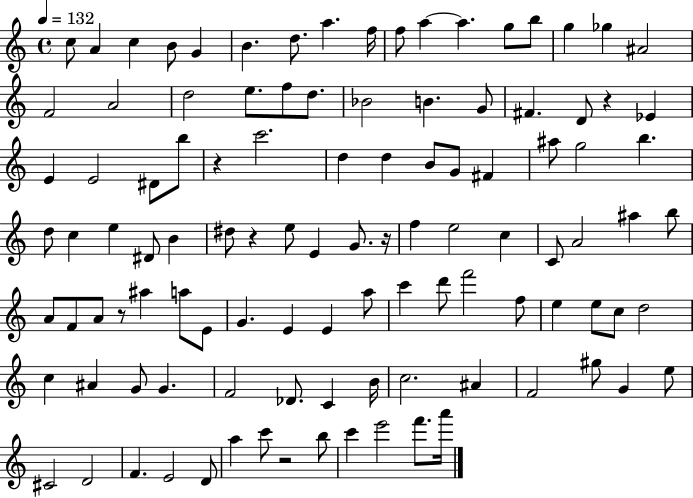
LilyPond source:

{
  \clef treble
  \time 4/4
  \defaultTimeSignature
  \key c \major
  \tempo 4 = 132
  c''8 a'4 c''4 b'8 g'4 | b'4. d''8. a''4. f''16 | f''8 a''4~ a''4. g''8 b''8 | g''4 ges''4 ais'2 | \break f'2 a'2 | d''2 e''8. f''8 d''8. | bes'2 b'4. g'8 | fis'4. d'8 r4 ees'4 | \break e'4 e'2 dis'8 b''8 | r4 c'''2. | d''4 d''4 b'8 g'8 fis'4 | ais''8 g''2 b''4. | \break d''8 c''4 e''4 dis'8 b'4 | dis''8 r4 e''8 e'4 g'8. r16 | f''4 e''2 c''4 | c'8 a'2 ais''4 b''8 | \break a'8 f'8 a'8 r8 ais''4 a''8 e'8 | g'4. e'4 e'4 a''8 | c'''4 d'''8 f'''2 f''8 | e''4 e''8 c''8 d''2 | \break c''4 ais'4 g'8 g'4. | f'2 des'8. c'4 b'16 | c''2. ais'4 | f'2 gis''8 g'4 e''8 | \break cis'2 d'2 | f'4. e'2 d'8 | a''4 c'''8 r2 b''8 | c'''4 e'''2 f'''8. a'''16 | \break \bar "|."
}